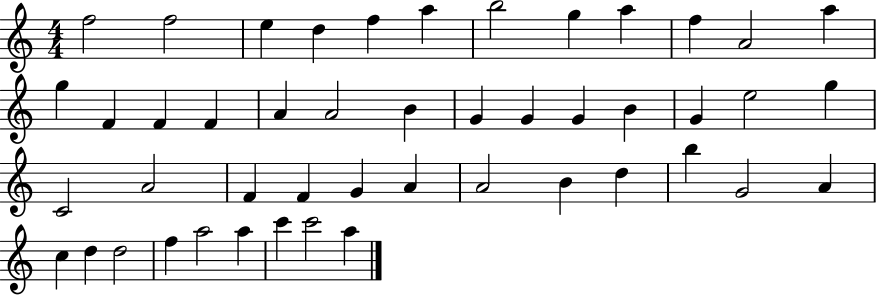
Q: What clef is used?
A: treble